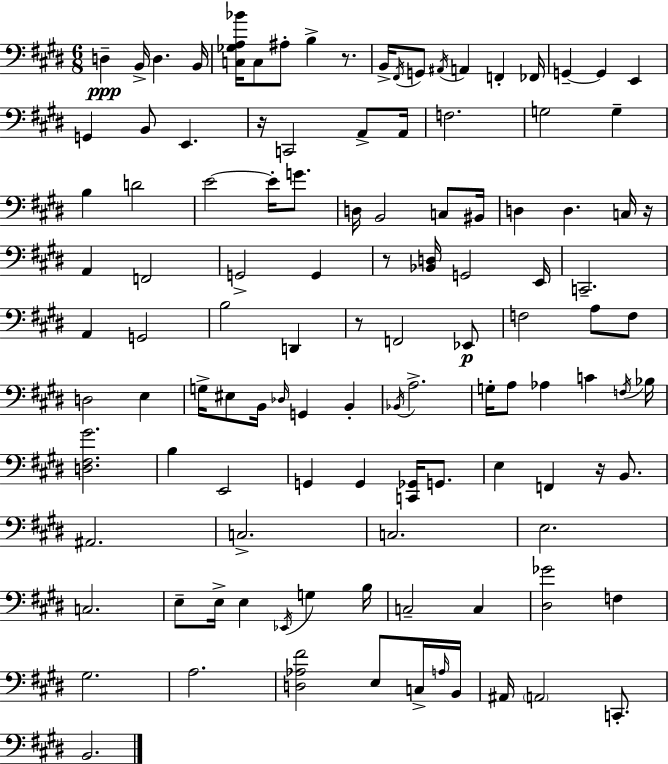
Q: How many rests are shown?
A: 6